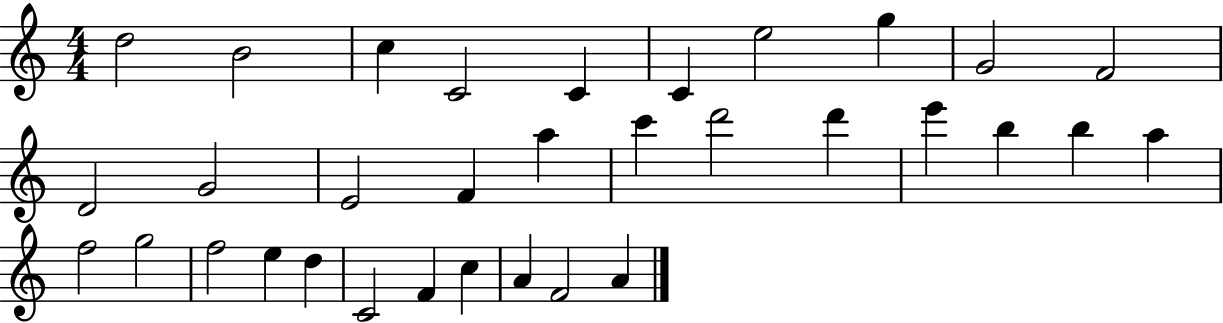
D5/h B4/h C5/q C4/h C4/q C4/q E5/h G5/q G4/h F4/h D4/h G4/h E4/h F4/q A5/q C6/q D6/h D6/q E6/q B5/q B5/q A5/q F5/h G5/h F5/h E5/q D5/q C4/h F4/q C5/q A4/q F4/h A4/q